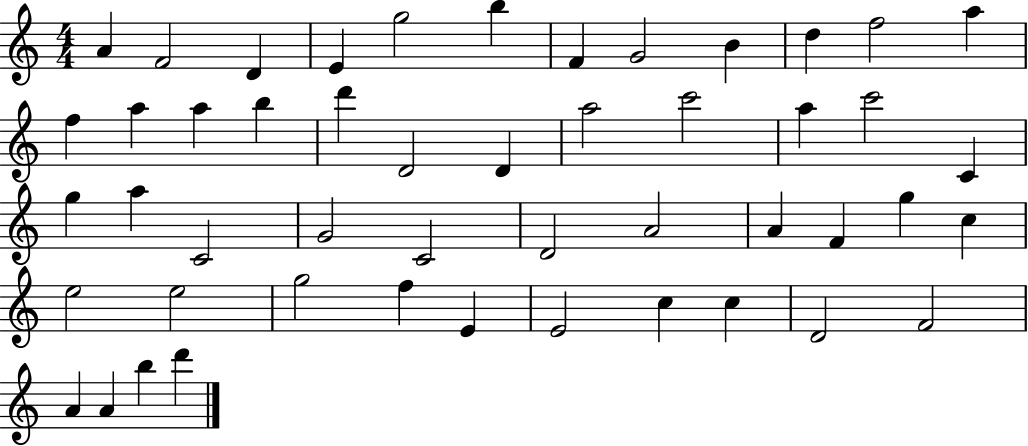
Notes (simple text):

A4/q F4/h D4/q E4/q G5/h B5/q F4/q G4/h B4/q D5/q F5/h A5/q F5/q A5/q A5/q B5/q D6/q D4/h D4/q A5/h C6/h A5/q C6/h C4/q G5/q A5/q C4/h G4/h C4/h D4/h A4/h A4/q F4/q G5/q C5/q E5/h E5/h G5/h F5/q E4/q E4/h C5/q C5/q D4/h F4/h A4/q A4/q B5/q D6/q